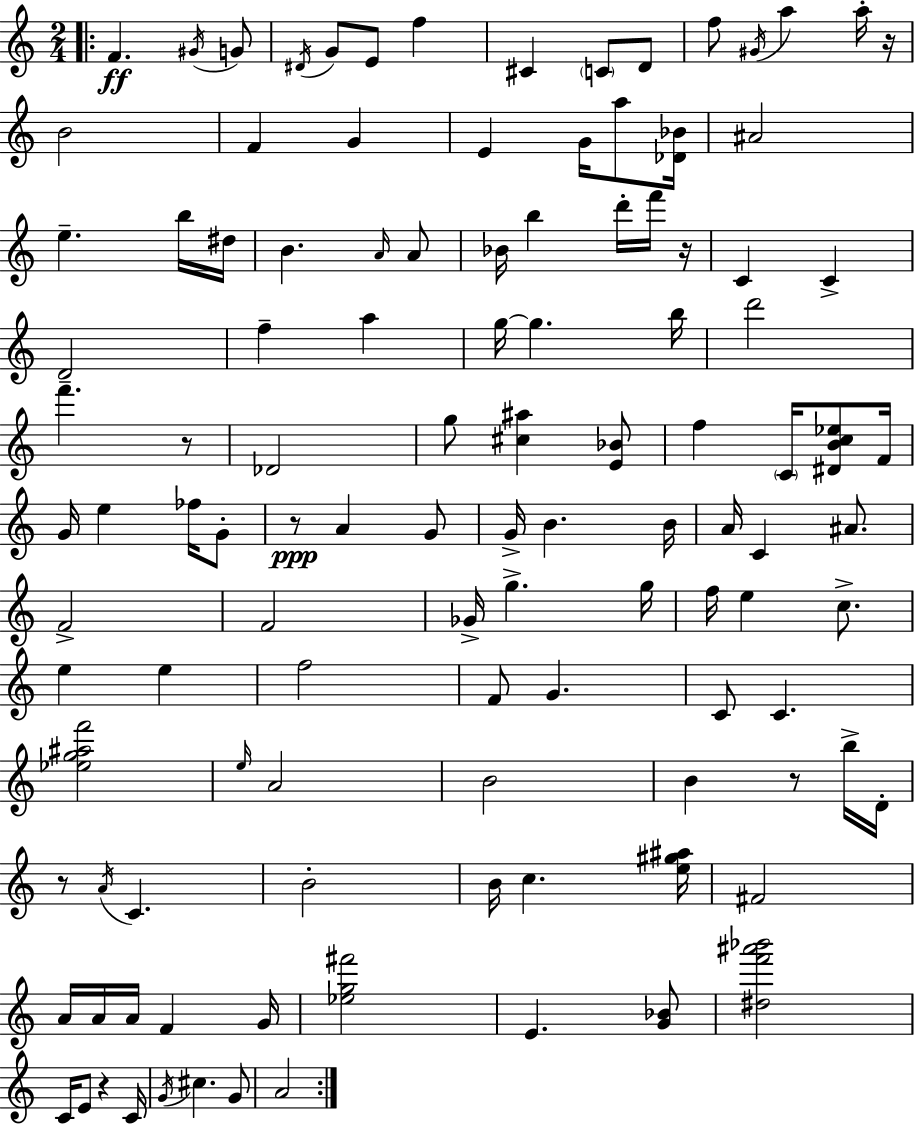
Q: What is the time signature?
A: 2/4